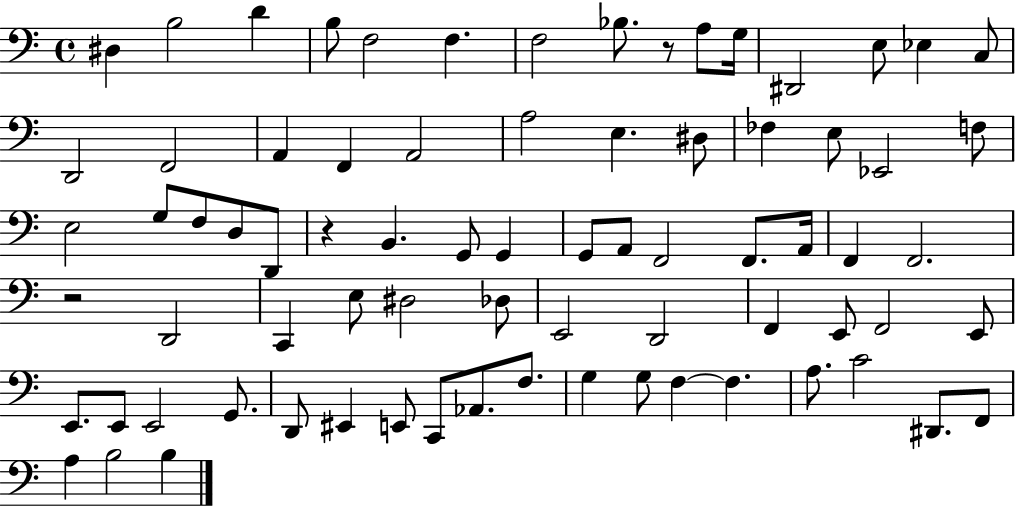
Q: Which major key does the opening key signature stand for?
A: C major